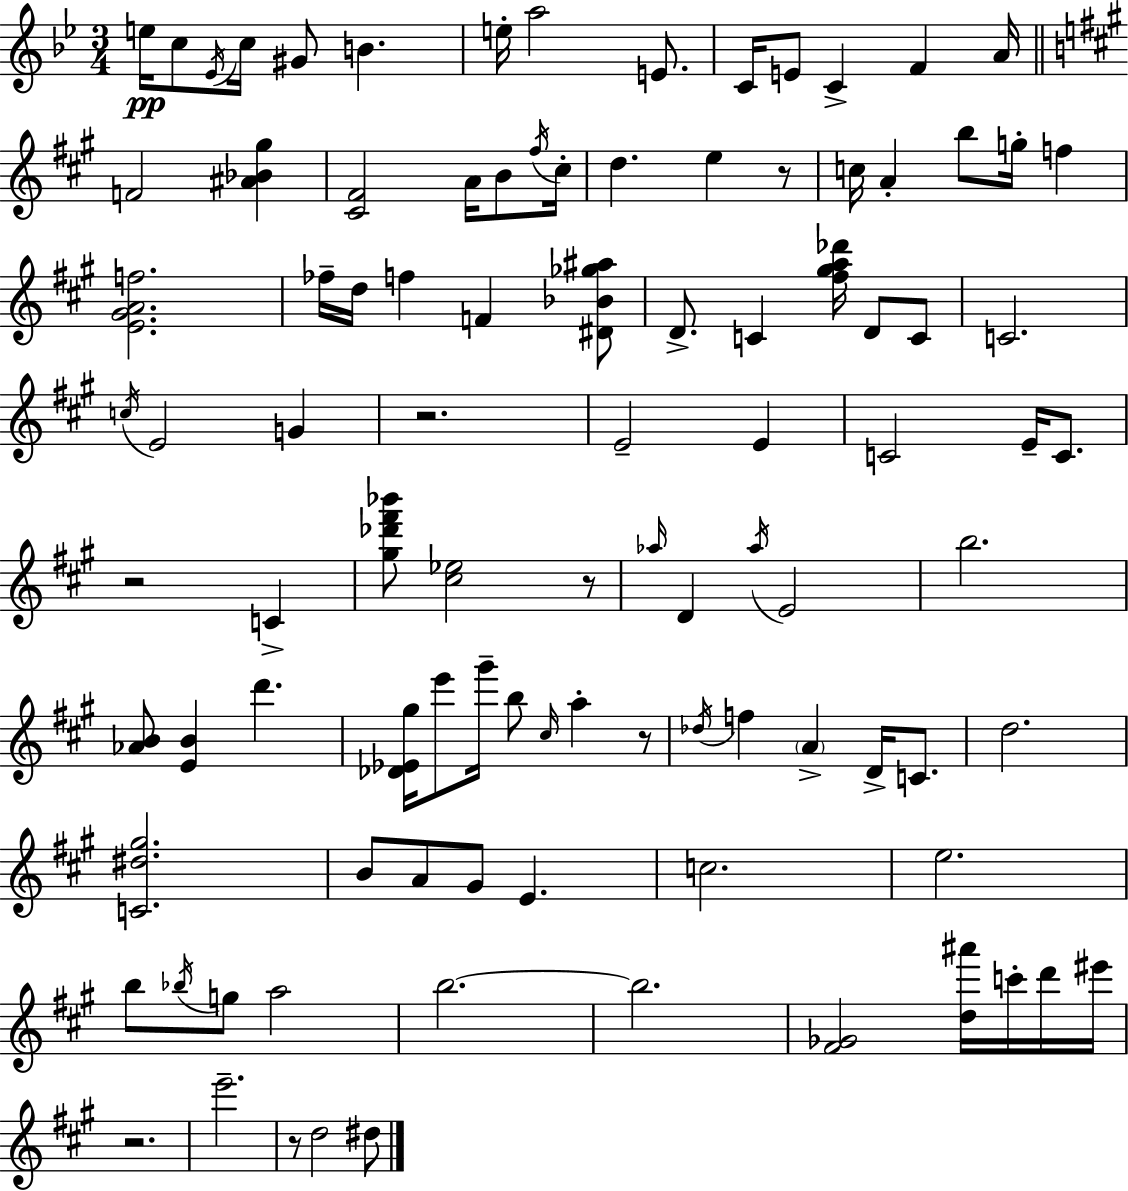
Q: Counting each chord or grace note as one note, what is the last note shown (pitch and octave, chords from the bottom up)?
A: D#5